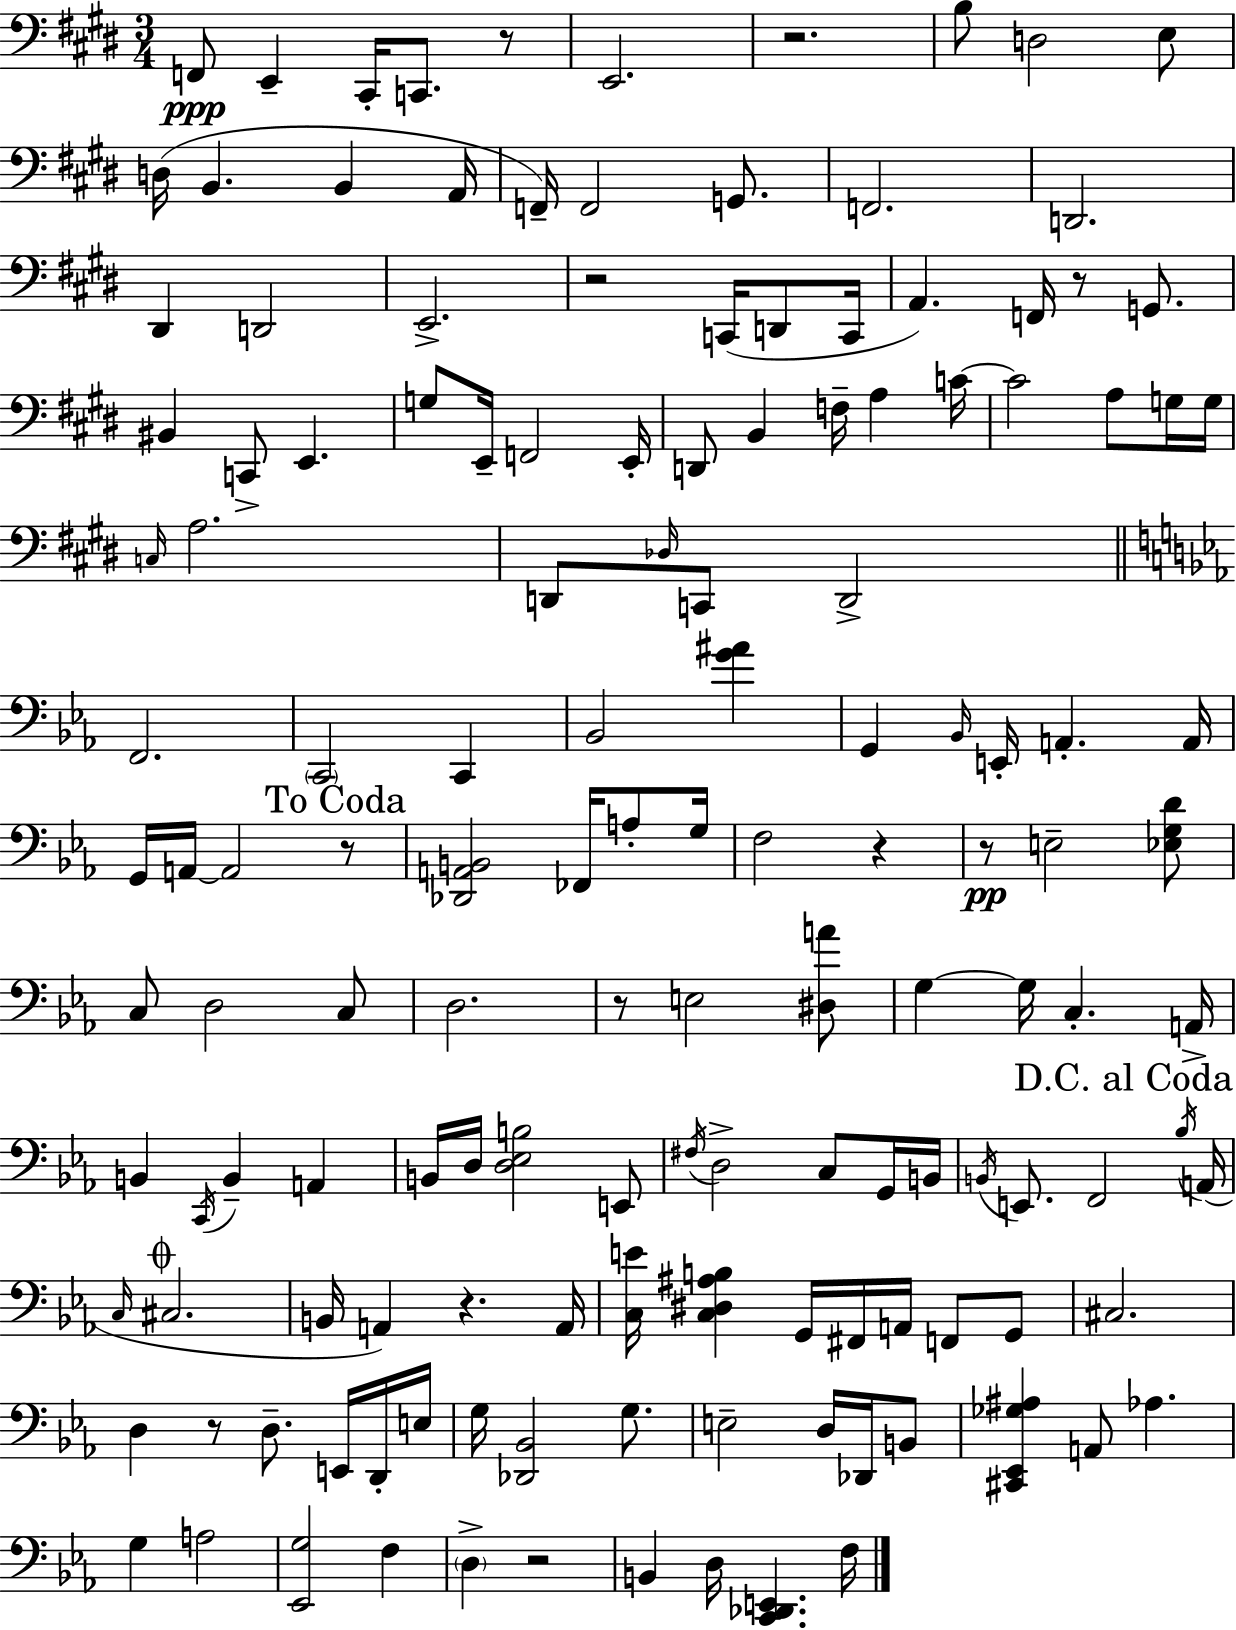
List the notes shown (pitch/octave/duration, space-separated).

F2/e E2/q C#2/s C2/e. R/e E2/h. R/h. B3/e D3/h E3/e D3/s B2/q. B2/q A2/s F2/s F2/h G2/e. F2/h. D2/h. D#2/q D2/h E2/h. R/h C2/s D2/e C2/s A2/q. F2/s R/e G2/e. B#2/q C2/e E2/q. G3/e E2/s F2/h E2/s D2/e B2/q F3/s A3/q C4/s C4/h A3/e G3/s G3/s {C3/s} A3/h. D2/e {Db3/s} C2/e D2/h F2/h. C2/h C2/q Bb2/h [G4,A#4]/q G2/q {Bb2/s} E2/s A2/q. A2/s G2/s A2/s A2/h R/e [Db2,A2,B2]/h Fb2/s A3/e G3/s F3/h R/q R/e E3/h [Eb3,G3,D4]/e C3/e D3/h C3/e D3/h. R/e E3/h [D#3,A4]/e G3/q G3/s C3/q. A2/s B2/q {C2/s} B2/q A2/q B2/s D3/s [D3,Eb3,B3]/h E2/e {F#3/s} D3/h C3/e G2/s B2/s {B2/s} E2/e. F2/h {Bb3/s} A2/s {C3/s} C#3/h. B2/s A2/q R/q. A2/s [C3,E4]/s [C3,D#3,A#3,B3]/q G2/s F#2/s A2/s F2/e G2/e C#3/h. D3/q R/e D3/e. E2/s D2/s E3/s G3/s [Db2,Bb2]/h G3/e. E3/h D3/s Db2/s B2/e [C#2,Eb2,Gb3,A#3]/q A2/e Ab3/q. G3/q A3/h [Eb2,G3]/h F3/q D3/q R/h B2/q D3/s [C2,Db2,E2]/q. F3/s